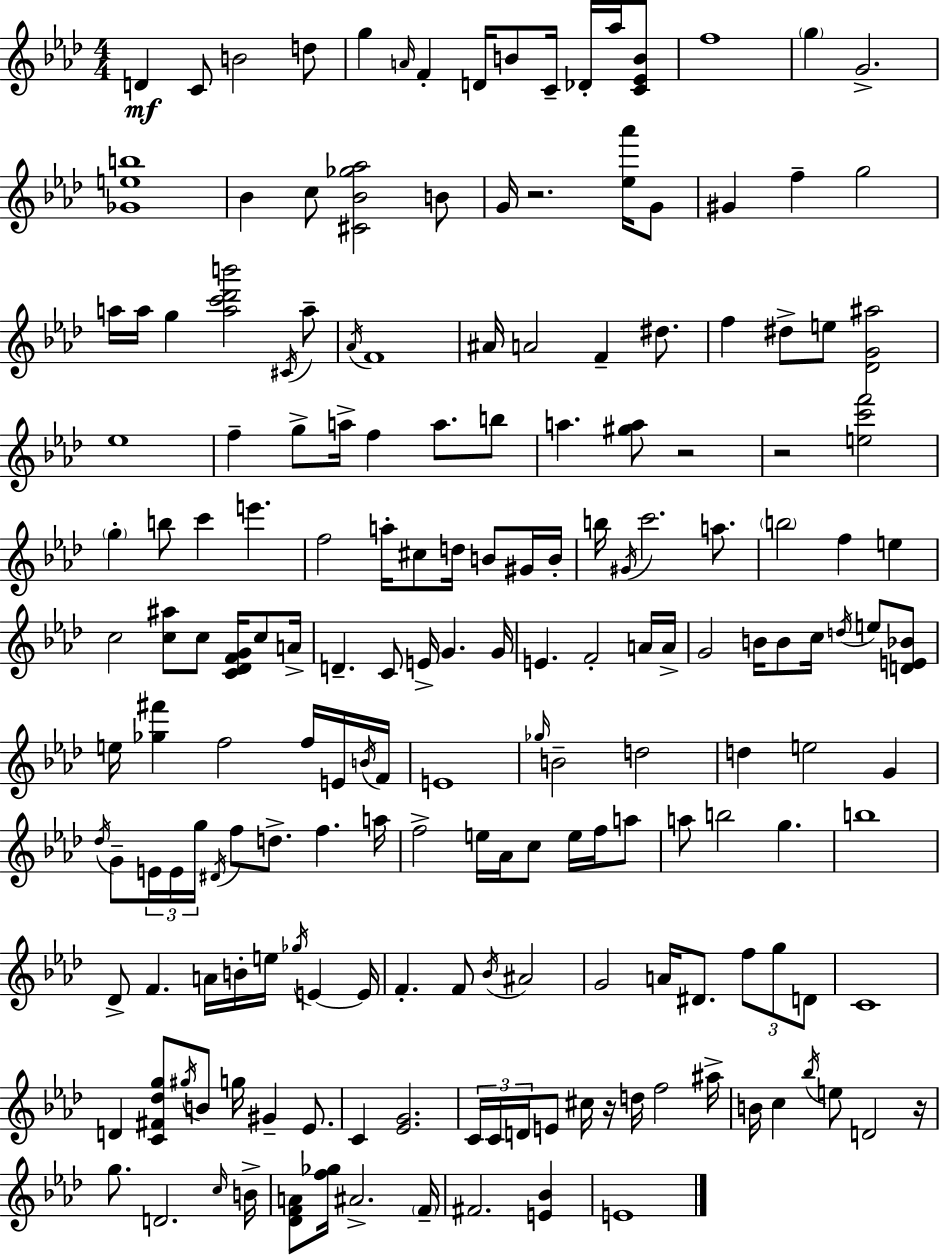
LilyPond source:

{
  \clef treble
  \numericTimeSignature
  \time 4/4
  \key aes \major
  d'4\mf c'8 b'2 d''8 | g''4 \grace { a'16 } f'4-. d'16 b'8 c'16-- des'16-. aes''16 <c' ees' b'>8 | f''1 | \parenthesize g''4 g'2.-> | \break <ges' e'' b''>1 | bes'4 c''8 <cis' bes' ges'' aes''>2 b'8 | g'16 r2. <ees'' aes'''>16 g'8 | gis'4 f''4-- g''2 | \break a''16 a''16 g''4 <a'' c''' des''' b'''>2 \acciaccatura { cis'16 } a''8-- | \acciaccatura { aes'16 } f'1 | ais'16 a'2 f'4-- dis''8. | f''4 dis''8-> e''8 <des' g' ais''>2 | \break ees''1 | f''4-- g''8-> a''16-> f''4 a''8. b''8 | a''4. <gis'' a''>8 r2 | r2 <e'' c''' f'''>2 | \break \parenthesize g''4-. b''8 c'''4 e'''4. | f''2 a''16-. cis''8 d''16 b'8 gis'16 b'16-. | b''16 \acciaccatura { gis'16 } c'''2. a''8. | \parenthesize b''2 f''4 e''4 | \break c''2 <c'' ais''>8 c''8 <c' des' f' g'>16 c''8 a'16-> | d'4.-- c'8 e'16-> g'4. g'16 | e'4. f'2-. a'16 a'16-> | g'2 b'16 b'8 c''16 \acciaccatura { d''16 } e''8 <d' e' bes'>8 | \break e''16 <ges'' fis'''>4 f''2 f''16 e'16 \acciaccatura { b'16 } f'16 | e'1 | \grace { ges''16 } b'2-- d''2 | d''4 e''2 g'4 | \break \acciaccatura { des''16 } g'8-- \tuplet 3/2 { e'16 e'16 g''16 } \acciaccatura { dis'16 } f''8 d''8.-> f''4. a''16 | f''2-> e''16 aes'16 c''8 e''16 f''16 a''8 | a''8 b''2 g''4. | b''1 | \break des'8-> f'4. a'16 b'16-. e''16 \acciaccatura { ges''16 } e'4~ e'16 | f'4.-. f'8 \acciaccatura { bes'16 } ais'2 | g'2 a'16 dis'8. \tuplet 3/2 { f''8 g''8 d'8 } | c'1 | \break d'4 <c' fis' des'' g''>8 \acciaccatura { gis''16 } b'8 g''16 gis'4-- ees'8. | c'4 <ees' g'>2. | \tuplet 3/2 { c'16 c'16 d'16 } e'8 cis''16 r16 d''16 f''2 ais''16-> | b'16 c''4 \acciaccatura { bes''16 } e''8 d'2 r16 | \break g''8. d'2. \grace { c''16 } b'16-> | <des' f' a'>8 <f'' ges''>16 ais'2.-> \parenthesize f'16-- | fis'2. <e' bes'>4 | e'1 | \break \bar "|."
}